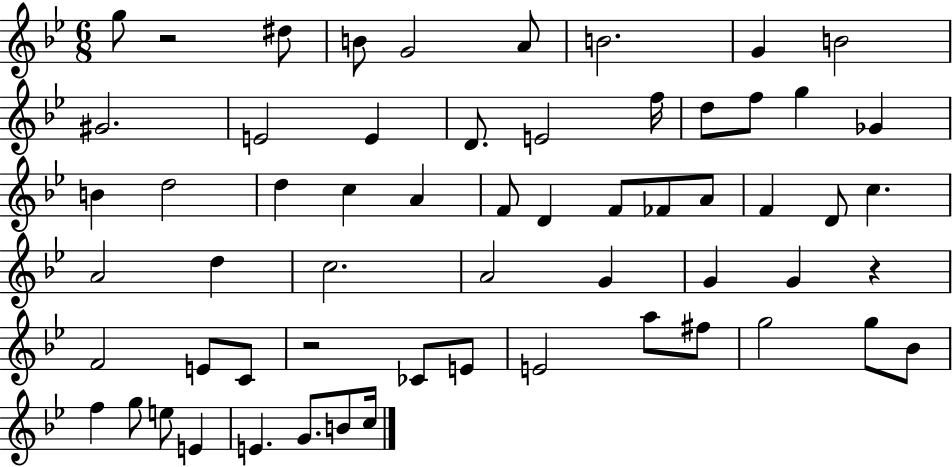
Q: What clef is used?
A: treble